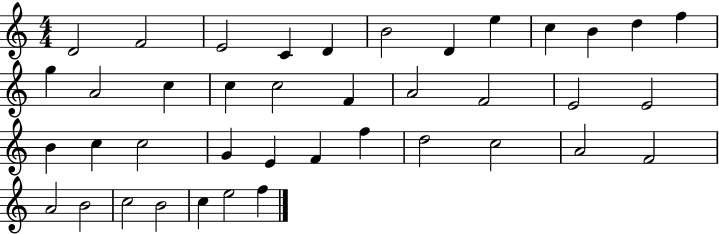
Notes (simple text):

D4/h F4/h E4/h C4/q D4/q B4/h D4/q E5/q C5/q B4/q D5/q F5/q G5/q A4/h C5/q C5/q C5/h F4/q A4/h F4/h E4/h E4/h B4/q C5/q C5/h G4/q E4/q F4/q F5/q D5/h C5/h A4/h F4/h A4/h B4/h C5/h B4/h C5/q E5/h F5/q